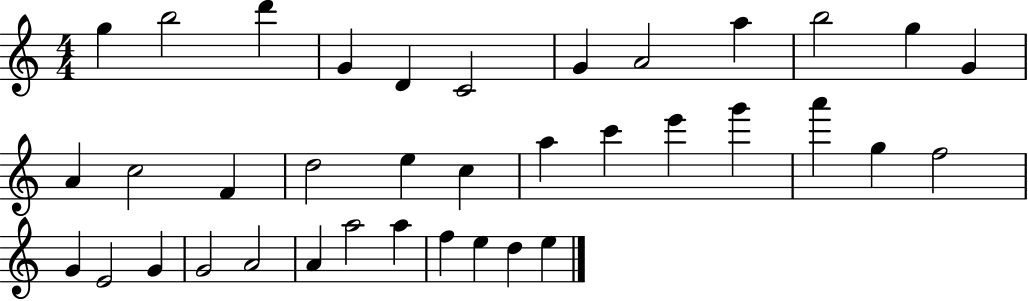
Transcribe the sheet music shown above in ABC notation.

X:1
T:
M:4/4
L:1/8
K:C
g2 b4 d'2 | G2 D2 C4 | G2 A4 a2 | b4 g2 G2 |
A2 c4 F2 | d4 e2 c2 | a2 c'2 e'2 g'2 | a'2 g2 f4 |
G2 E4 G2 | G4 A4 | A2 a4 a2 | f2 e2 d2 e2 |]